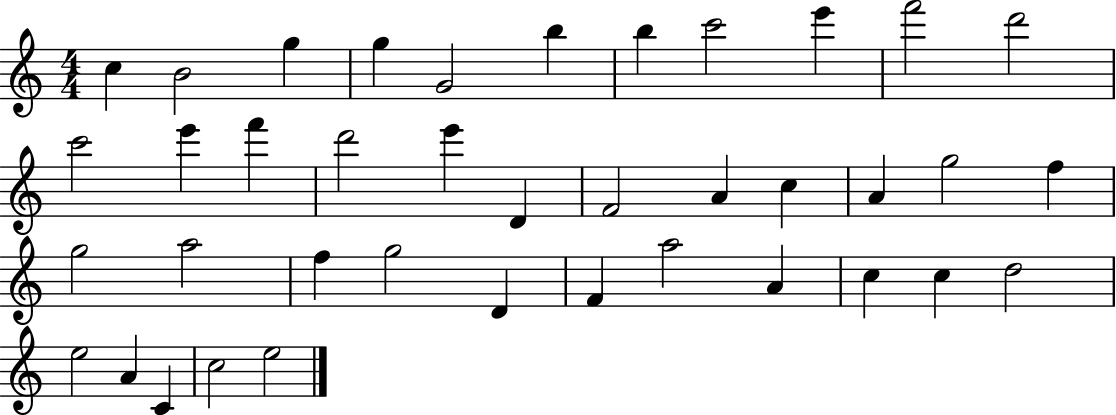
C5/q B4/h G5/q G5/q G4/h B5/q B5/q C6/h E6/q F6/h D6/h C6/h E6/q F6/q D6/h E6/q D4/q F4/h A4/q C5/q A4/q G5/h F5/q G5/h A5/h F5/q G5/h D4/q F4/q A5/h A4/q C5/q C5/q D5/h E5/h A4/q C4/q C5/h E5/h